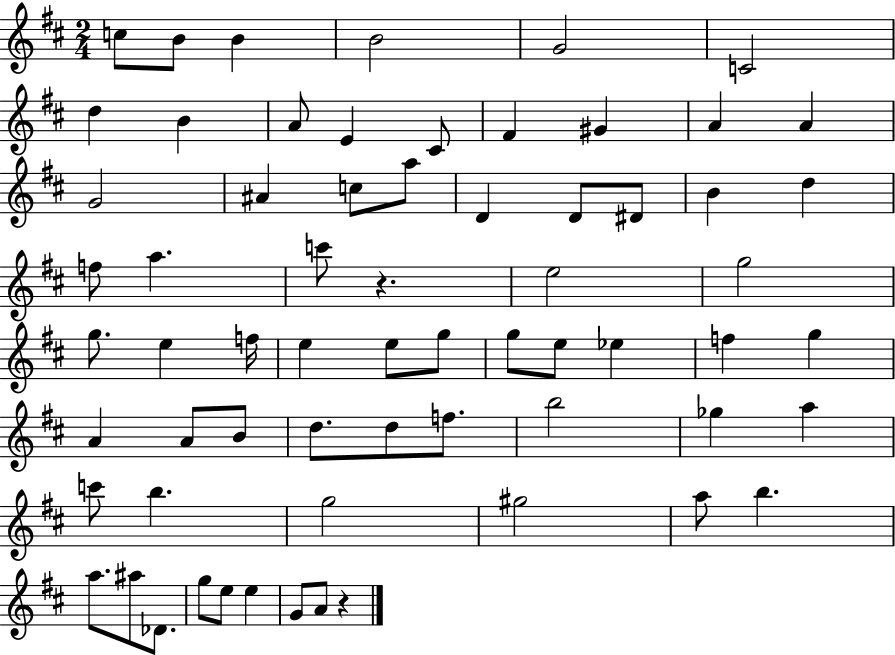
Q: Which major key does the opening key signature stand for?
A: D major